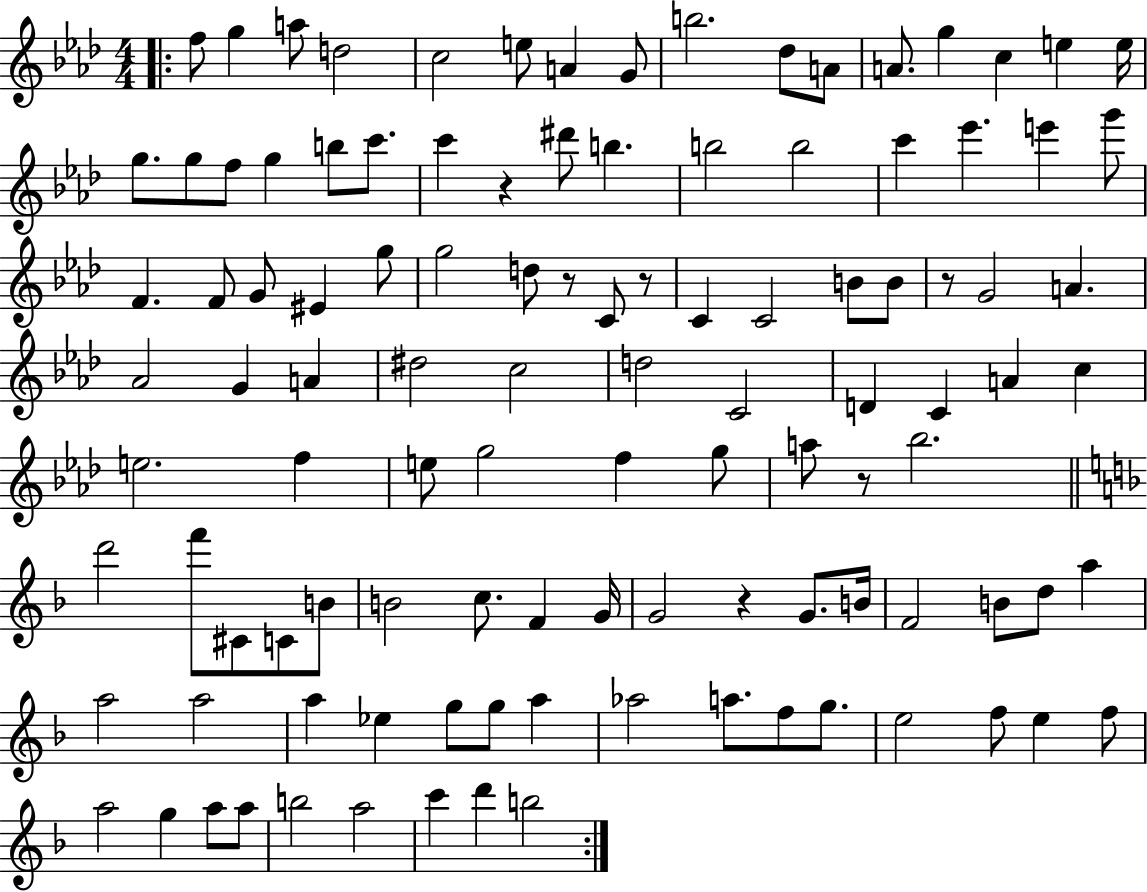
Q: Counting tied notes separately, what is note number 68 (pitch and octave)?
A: C4